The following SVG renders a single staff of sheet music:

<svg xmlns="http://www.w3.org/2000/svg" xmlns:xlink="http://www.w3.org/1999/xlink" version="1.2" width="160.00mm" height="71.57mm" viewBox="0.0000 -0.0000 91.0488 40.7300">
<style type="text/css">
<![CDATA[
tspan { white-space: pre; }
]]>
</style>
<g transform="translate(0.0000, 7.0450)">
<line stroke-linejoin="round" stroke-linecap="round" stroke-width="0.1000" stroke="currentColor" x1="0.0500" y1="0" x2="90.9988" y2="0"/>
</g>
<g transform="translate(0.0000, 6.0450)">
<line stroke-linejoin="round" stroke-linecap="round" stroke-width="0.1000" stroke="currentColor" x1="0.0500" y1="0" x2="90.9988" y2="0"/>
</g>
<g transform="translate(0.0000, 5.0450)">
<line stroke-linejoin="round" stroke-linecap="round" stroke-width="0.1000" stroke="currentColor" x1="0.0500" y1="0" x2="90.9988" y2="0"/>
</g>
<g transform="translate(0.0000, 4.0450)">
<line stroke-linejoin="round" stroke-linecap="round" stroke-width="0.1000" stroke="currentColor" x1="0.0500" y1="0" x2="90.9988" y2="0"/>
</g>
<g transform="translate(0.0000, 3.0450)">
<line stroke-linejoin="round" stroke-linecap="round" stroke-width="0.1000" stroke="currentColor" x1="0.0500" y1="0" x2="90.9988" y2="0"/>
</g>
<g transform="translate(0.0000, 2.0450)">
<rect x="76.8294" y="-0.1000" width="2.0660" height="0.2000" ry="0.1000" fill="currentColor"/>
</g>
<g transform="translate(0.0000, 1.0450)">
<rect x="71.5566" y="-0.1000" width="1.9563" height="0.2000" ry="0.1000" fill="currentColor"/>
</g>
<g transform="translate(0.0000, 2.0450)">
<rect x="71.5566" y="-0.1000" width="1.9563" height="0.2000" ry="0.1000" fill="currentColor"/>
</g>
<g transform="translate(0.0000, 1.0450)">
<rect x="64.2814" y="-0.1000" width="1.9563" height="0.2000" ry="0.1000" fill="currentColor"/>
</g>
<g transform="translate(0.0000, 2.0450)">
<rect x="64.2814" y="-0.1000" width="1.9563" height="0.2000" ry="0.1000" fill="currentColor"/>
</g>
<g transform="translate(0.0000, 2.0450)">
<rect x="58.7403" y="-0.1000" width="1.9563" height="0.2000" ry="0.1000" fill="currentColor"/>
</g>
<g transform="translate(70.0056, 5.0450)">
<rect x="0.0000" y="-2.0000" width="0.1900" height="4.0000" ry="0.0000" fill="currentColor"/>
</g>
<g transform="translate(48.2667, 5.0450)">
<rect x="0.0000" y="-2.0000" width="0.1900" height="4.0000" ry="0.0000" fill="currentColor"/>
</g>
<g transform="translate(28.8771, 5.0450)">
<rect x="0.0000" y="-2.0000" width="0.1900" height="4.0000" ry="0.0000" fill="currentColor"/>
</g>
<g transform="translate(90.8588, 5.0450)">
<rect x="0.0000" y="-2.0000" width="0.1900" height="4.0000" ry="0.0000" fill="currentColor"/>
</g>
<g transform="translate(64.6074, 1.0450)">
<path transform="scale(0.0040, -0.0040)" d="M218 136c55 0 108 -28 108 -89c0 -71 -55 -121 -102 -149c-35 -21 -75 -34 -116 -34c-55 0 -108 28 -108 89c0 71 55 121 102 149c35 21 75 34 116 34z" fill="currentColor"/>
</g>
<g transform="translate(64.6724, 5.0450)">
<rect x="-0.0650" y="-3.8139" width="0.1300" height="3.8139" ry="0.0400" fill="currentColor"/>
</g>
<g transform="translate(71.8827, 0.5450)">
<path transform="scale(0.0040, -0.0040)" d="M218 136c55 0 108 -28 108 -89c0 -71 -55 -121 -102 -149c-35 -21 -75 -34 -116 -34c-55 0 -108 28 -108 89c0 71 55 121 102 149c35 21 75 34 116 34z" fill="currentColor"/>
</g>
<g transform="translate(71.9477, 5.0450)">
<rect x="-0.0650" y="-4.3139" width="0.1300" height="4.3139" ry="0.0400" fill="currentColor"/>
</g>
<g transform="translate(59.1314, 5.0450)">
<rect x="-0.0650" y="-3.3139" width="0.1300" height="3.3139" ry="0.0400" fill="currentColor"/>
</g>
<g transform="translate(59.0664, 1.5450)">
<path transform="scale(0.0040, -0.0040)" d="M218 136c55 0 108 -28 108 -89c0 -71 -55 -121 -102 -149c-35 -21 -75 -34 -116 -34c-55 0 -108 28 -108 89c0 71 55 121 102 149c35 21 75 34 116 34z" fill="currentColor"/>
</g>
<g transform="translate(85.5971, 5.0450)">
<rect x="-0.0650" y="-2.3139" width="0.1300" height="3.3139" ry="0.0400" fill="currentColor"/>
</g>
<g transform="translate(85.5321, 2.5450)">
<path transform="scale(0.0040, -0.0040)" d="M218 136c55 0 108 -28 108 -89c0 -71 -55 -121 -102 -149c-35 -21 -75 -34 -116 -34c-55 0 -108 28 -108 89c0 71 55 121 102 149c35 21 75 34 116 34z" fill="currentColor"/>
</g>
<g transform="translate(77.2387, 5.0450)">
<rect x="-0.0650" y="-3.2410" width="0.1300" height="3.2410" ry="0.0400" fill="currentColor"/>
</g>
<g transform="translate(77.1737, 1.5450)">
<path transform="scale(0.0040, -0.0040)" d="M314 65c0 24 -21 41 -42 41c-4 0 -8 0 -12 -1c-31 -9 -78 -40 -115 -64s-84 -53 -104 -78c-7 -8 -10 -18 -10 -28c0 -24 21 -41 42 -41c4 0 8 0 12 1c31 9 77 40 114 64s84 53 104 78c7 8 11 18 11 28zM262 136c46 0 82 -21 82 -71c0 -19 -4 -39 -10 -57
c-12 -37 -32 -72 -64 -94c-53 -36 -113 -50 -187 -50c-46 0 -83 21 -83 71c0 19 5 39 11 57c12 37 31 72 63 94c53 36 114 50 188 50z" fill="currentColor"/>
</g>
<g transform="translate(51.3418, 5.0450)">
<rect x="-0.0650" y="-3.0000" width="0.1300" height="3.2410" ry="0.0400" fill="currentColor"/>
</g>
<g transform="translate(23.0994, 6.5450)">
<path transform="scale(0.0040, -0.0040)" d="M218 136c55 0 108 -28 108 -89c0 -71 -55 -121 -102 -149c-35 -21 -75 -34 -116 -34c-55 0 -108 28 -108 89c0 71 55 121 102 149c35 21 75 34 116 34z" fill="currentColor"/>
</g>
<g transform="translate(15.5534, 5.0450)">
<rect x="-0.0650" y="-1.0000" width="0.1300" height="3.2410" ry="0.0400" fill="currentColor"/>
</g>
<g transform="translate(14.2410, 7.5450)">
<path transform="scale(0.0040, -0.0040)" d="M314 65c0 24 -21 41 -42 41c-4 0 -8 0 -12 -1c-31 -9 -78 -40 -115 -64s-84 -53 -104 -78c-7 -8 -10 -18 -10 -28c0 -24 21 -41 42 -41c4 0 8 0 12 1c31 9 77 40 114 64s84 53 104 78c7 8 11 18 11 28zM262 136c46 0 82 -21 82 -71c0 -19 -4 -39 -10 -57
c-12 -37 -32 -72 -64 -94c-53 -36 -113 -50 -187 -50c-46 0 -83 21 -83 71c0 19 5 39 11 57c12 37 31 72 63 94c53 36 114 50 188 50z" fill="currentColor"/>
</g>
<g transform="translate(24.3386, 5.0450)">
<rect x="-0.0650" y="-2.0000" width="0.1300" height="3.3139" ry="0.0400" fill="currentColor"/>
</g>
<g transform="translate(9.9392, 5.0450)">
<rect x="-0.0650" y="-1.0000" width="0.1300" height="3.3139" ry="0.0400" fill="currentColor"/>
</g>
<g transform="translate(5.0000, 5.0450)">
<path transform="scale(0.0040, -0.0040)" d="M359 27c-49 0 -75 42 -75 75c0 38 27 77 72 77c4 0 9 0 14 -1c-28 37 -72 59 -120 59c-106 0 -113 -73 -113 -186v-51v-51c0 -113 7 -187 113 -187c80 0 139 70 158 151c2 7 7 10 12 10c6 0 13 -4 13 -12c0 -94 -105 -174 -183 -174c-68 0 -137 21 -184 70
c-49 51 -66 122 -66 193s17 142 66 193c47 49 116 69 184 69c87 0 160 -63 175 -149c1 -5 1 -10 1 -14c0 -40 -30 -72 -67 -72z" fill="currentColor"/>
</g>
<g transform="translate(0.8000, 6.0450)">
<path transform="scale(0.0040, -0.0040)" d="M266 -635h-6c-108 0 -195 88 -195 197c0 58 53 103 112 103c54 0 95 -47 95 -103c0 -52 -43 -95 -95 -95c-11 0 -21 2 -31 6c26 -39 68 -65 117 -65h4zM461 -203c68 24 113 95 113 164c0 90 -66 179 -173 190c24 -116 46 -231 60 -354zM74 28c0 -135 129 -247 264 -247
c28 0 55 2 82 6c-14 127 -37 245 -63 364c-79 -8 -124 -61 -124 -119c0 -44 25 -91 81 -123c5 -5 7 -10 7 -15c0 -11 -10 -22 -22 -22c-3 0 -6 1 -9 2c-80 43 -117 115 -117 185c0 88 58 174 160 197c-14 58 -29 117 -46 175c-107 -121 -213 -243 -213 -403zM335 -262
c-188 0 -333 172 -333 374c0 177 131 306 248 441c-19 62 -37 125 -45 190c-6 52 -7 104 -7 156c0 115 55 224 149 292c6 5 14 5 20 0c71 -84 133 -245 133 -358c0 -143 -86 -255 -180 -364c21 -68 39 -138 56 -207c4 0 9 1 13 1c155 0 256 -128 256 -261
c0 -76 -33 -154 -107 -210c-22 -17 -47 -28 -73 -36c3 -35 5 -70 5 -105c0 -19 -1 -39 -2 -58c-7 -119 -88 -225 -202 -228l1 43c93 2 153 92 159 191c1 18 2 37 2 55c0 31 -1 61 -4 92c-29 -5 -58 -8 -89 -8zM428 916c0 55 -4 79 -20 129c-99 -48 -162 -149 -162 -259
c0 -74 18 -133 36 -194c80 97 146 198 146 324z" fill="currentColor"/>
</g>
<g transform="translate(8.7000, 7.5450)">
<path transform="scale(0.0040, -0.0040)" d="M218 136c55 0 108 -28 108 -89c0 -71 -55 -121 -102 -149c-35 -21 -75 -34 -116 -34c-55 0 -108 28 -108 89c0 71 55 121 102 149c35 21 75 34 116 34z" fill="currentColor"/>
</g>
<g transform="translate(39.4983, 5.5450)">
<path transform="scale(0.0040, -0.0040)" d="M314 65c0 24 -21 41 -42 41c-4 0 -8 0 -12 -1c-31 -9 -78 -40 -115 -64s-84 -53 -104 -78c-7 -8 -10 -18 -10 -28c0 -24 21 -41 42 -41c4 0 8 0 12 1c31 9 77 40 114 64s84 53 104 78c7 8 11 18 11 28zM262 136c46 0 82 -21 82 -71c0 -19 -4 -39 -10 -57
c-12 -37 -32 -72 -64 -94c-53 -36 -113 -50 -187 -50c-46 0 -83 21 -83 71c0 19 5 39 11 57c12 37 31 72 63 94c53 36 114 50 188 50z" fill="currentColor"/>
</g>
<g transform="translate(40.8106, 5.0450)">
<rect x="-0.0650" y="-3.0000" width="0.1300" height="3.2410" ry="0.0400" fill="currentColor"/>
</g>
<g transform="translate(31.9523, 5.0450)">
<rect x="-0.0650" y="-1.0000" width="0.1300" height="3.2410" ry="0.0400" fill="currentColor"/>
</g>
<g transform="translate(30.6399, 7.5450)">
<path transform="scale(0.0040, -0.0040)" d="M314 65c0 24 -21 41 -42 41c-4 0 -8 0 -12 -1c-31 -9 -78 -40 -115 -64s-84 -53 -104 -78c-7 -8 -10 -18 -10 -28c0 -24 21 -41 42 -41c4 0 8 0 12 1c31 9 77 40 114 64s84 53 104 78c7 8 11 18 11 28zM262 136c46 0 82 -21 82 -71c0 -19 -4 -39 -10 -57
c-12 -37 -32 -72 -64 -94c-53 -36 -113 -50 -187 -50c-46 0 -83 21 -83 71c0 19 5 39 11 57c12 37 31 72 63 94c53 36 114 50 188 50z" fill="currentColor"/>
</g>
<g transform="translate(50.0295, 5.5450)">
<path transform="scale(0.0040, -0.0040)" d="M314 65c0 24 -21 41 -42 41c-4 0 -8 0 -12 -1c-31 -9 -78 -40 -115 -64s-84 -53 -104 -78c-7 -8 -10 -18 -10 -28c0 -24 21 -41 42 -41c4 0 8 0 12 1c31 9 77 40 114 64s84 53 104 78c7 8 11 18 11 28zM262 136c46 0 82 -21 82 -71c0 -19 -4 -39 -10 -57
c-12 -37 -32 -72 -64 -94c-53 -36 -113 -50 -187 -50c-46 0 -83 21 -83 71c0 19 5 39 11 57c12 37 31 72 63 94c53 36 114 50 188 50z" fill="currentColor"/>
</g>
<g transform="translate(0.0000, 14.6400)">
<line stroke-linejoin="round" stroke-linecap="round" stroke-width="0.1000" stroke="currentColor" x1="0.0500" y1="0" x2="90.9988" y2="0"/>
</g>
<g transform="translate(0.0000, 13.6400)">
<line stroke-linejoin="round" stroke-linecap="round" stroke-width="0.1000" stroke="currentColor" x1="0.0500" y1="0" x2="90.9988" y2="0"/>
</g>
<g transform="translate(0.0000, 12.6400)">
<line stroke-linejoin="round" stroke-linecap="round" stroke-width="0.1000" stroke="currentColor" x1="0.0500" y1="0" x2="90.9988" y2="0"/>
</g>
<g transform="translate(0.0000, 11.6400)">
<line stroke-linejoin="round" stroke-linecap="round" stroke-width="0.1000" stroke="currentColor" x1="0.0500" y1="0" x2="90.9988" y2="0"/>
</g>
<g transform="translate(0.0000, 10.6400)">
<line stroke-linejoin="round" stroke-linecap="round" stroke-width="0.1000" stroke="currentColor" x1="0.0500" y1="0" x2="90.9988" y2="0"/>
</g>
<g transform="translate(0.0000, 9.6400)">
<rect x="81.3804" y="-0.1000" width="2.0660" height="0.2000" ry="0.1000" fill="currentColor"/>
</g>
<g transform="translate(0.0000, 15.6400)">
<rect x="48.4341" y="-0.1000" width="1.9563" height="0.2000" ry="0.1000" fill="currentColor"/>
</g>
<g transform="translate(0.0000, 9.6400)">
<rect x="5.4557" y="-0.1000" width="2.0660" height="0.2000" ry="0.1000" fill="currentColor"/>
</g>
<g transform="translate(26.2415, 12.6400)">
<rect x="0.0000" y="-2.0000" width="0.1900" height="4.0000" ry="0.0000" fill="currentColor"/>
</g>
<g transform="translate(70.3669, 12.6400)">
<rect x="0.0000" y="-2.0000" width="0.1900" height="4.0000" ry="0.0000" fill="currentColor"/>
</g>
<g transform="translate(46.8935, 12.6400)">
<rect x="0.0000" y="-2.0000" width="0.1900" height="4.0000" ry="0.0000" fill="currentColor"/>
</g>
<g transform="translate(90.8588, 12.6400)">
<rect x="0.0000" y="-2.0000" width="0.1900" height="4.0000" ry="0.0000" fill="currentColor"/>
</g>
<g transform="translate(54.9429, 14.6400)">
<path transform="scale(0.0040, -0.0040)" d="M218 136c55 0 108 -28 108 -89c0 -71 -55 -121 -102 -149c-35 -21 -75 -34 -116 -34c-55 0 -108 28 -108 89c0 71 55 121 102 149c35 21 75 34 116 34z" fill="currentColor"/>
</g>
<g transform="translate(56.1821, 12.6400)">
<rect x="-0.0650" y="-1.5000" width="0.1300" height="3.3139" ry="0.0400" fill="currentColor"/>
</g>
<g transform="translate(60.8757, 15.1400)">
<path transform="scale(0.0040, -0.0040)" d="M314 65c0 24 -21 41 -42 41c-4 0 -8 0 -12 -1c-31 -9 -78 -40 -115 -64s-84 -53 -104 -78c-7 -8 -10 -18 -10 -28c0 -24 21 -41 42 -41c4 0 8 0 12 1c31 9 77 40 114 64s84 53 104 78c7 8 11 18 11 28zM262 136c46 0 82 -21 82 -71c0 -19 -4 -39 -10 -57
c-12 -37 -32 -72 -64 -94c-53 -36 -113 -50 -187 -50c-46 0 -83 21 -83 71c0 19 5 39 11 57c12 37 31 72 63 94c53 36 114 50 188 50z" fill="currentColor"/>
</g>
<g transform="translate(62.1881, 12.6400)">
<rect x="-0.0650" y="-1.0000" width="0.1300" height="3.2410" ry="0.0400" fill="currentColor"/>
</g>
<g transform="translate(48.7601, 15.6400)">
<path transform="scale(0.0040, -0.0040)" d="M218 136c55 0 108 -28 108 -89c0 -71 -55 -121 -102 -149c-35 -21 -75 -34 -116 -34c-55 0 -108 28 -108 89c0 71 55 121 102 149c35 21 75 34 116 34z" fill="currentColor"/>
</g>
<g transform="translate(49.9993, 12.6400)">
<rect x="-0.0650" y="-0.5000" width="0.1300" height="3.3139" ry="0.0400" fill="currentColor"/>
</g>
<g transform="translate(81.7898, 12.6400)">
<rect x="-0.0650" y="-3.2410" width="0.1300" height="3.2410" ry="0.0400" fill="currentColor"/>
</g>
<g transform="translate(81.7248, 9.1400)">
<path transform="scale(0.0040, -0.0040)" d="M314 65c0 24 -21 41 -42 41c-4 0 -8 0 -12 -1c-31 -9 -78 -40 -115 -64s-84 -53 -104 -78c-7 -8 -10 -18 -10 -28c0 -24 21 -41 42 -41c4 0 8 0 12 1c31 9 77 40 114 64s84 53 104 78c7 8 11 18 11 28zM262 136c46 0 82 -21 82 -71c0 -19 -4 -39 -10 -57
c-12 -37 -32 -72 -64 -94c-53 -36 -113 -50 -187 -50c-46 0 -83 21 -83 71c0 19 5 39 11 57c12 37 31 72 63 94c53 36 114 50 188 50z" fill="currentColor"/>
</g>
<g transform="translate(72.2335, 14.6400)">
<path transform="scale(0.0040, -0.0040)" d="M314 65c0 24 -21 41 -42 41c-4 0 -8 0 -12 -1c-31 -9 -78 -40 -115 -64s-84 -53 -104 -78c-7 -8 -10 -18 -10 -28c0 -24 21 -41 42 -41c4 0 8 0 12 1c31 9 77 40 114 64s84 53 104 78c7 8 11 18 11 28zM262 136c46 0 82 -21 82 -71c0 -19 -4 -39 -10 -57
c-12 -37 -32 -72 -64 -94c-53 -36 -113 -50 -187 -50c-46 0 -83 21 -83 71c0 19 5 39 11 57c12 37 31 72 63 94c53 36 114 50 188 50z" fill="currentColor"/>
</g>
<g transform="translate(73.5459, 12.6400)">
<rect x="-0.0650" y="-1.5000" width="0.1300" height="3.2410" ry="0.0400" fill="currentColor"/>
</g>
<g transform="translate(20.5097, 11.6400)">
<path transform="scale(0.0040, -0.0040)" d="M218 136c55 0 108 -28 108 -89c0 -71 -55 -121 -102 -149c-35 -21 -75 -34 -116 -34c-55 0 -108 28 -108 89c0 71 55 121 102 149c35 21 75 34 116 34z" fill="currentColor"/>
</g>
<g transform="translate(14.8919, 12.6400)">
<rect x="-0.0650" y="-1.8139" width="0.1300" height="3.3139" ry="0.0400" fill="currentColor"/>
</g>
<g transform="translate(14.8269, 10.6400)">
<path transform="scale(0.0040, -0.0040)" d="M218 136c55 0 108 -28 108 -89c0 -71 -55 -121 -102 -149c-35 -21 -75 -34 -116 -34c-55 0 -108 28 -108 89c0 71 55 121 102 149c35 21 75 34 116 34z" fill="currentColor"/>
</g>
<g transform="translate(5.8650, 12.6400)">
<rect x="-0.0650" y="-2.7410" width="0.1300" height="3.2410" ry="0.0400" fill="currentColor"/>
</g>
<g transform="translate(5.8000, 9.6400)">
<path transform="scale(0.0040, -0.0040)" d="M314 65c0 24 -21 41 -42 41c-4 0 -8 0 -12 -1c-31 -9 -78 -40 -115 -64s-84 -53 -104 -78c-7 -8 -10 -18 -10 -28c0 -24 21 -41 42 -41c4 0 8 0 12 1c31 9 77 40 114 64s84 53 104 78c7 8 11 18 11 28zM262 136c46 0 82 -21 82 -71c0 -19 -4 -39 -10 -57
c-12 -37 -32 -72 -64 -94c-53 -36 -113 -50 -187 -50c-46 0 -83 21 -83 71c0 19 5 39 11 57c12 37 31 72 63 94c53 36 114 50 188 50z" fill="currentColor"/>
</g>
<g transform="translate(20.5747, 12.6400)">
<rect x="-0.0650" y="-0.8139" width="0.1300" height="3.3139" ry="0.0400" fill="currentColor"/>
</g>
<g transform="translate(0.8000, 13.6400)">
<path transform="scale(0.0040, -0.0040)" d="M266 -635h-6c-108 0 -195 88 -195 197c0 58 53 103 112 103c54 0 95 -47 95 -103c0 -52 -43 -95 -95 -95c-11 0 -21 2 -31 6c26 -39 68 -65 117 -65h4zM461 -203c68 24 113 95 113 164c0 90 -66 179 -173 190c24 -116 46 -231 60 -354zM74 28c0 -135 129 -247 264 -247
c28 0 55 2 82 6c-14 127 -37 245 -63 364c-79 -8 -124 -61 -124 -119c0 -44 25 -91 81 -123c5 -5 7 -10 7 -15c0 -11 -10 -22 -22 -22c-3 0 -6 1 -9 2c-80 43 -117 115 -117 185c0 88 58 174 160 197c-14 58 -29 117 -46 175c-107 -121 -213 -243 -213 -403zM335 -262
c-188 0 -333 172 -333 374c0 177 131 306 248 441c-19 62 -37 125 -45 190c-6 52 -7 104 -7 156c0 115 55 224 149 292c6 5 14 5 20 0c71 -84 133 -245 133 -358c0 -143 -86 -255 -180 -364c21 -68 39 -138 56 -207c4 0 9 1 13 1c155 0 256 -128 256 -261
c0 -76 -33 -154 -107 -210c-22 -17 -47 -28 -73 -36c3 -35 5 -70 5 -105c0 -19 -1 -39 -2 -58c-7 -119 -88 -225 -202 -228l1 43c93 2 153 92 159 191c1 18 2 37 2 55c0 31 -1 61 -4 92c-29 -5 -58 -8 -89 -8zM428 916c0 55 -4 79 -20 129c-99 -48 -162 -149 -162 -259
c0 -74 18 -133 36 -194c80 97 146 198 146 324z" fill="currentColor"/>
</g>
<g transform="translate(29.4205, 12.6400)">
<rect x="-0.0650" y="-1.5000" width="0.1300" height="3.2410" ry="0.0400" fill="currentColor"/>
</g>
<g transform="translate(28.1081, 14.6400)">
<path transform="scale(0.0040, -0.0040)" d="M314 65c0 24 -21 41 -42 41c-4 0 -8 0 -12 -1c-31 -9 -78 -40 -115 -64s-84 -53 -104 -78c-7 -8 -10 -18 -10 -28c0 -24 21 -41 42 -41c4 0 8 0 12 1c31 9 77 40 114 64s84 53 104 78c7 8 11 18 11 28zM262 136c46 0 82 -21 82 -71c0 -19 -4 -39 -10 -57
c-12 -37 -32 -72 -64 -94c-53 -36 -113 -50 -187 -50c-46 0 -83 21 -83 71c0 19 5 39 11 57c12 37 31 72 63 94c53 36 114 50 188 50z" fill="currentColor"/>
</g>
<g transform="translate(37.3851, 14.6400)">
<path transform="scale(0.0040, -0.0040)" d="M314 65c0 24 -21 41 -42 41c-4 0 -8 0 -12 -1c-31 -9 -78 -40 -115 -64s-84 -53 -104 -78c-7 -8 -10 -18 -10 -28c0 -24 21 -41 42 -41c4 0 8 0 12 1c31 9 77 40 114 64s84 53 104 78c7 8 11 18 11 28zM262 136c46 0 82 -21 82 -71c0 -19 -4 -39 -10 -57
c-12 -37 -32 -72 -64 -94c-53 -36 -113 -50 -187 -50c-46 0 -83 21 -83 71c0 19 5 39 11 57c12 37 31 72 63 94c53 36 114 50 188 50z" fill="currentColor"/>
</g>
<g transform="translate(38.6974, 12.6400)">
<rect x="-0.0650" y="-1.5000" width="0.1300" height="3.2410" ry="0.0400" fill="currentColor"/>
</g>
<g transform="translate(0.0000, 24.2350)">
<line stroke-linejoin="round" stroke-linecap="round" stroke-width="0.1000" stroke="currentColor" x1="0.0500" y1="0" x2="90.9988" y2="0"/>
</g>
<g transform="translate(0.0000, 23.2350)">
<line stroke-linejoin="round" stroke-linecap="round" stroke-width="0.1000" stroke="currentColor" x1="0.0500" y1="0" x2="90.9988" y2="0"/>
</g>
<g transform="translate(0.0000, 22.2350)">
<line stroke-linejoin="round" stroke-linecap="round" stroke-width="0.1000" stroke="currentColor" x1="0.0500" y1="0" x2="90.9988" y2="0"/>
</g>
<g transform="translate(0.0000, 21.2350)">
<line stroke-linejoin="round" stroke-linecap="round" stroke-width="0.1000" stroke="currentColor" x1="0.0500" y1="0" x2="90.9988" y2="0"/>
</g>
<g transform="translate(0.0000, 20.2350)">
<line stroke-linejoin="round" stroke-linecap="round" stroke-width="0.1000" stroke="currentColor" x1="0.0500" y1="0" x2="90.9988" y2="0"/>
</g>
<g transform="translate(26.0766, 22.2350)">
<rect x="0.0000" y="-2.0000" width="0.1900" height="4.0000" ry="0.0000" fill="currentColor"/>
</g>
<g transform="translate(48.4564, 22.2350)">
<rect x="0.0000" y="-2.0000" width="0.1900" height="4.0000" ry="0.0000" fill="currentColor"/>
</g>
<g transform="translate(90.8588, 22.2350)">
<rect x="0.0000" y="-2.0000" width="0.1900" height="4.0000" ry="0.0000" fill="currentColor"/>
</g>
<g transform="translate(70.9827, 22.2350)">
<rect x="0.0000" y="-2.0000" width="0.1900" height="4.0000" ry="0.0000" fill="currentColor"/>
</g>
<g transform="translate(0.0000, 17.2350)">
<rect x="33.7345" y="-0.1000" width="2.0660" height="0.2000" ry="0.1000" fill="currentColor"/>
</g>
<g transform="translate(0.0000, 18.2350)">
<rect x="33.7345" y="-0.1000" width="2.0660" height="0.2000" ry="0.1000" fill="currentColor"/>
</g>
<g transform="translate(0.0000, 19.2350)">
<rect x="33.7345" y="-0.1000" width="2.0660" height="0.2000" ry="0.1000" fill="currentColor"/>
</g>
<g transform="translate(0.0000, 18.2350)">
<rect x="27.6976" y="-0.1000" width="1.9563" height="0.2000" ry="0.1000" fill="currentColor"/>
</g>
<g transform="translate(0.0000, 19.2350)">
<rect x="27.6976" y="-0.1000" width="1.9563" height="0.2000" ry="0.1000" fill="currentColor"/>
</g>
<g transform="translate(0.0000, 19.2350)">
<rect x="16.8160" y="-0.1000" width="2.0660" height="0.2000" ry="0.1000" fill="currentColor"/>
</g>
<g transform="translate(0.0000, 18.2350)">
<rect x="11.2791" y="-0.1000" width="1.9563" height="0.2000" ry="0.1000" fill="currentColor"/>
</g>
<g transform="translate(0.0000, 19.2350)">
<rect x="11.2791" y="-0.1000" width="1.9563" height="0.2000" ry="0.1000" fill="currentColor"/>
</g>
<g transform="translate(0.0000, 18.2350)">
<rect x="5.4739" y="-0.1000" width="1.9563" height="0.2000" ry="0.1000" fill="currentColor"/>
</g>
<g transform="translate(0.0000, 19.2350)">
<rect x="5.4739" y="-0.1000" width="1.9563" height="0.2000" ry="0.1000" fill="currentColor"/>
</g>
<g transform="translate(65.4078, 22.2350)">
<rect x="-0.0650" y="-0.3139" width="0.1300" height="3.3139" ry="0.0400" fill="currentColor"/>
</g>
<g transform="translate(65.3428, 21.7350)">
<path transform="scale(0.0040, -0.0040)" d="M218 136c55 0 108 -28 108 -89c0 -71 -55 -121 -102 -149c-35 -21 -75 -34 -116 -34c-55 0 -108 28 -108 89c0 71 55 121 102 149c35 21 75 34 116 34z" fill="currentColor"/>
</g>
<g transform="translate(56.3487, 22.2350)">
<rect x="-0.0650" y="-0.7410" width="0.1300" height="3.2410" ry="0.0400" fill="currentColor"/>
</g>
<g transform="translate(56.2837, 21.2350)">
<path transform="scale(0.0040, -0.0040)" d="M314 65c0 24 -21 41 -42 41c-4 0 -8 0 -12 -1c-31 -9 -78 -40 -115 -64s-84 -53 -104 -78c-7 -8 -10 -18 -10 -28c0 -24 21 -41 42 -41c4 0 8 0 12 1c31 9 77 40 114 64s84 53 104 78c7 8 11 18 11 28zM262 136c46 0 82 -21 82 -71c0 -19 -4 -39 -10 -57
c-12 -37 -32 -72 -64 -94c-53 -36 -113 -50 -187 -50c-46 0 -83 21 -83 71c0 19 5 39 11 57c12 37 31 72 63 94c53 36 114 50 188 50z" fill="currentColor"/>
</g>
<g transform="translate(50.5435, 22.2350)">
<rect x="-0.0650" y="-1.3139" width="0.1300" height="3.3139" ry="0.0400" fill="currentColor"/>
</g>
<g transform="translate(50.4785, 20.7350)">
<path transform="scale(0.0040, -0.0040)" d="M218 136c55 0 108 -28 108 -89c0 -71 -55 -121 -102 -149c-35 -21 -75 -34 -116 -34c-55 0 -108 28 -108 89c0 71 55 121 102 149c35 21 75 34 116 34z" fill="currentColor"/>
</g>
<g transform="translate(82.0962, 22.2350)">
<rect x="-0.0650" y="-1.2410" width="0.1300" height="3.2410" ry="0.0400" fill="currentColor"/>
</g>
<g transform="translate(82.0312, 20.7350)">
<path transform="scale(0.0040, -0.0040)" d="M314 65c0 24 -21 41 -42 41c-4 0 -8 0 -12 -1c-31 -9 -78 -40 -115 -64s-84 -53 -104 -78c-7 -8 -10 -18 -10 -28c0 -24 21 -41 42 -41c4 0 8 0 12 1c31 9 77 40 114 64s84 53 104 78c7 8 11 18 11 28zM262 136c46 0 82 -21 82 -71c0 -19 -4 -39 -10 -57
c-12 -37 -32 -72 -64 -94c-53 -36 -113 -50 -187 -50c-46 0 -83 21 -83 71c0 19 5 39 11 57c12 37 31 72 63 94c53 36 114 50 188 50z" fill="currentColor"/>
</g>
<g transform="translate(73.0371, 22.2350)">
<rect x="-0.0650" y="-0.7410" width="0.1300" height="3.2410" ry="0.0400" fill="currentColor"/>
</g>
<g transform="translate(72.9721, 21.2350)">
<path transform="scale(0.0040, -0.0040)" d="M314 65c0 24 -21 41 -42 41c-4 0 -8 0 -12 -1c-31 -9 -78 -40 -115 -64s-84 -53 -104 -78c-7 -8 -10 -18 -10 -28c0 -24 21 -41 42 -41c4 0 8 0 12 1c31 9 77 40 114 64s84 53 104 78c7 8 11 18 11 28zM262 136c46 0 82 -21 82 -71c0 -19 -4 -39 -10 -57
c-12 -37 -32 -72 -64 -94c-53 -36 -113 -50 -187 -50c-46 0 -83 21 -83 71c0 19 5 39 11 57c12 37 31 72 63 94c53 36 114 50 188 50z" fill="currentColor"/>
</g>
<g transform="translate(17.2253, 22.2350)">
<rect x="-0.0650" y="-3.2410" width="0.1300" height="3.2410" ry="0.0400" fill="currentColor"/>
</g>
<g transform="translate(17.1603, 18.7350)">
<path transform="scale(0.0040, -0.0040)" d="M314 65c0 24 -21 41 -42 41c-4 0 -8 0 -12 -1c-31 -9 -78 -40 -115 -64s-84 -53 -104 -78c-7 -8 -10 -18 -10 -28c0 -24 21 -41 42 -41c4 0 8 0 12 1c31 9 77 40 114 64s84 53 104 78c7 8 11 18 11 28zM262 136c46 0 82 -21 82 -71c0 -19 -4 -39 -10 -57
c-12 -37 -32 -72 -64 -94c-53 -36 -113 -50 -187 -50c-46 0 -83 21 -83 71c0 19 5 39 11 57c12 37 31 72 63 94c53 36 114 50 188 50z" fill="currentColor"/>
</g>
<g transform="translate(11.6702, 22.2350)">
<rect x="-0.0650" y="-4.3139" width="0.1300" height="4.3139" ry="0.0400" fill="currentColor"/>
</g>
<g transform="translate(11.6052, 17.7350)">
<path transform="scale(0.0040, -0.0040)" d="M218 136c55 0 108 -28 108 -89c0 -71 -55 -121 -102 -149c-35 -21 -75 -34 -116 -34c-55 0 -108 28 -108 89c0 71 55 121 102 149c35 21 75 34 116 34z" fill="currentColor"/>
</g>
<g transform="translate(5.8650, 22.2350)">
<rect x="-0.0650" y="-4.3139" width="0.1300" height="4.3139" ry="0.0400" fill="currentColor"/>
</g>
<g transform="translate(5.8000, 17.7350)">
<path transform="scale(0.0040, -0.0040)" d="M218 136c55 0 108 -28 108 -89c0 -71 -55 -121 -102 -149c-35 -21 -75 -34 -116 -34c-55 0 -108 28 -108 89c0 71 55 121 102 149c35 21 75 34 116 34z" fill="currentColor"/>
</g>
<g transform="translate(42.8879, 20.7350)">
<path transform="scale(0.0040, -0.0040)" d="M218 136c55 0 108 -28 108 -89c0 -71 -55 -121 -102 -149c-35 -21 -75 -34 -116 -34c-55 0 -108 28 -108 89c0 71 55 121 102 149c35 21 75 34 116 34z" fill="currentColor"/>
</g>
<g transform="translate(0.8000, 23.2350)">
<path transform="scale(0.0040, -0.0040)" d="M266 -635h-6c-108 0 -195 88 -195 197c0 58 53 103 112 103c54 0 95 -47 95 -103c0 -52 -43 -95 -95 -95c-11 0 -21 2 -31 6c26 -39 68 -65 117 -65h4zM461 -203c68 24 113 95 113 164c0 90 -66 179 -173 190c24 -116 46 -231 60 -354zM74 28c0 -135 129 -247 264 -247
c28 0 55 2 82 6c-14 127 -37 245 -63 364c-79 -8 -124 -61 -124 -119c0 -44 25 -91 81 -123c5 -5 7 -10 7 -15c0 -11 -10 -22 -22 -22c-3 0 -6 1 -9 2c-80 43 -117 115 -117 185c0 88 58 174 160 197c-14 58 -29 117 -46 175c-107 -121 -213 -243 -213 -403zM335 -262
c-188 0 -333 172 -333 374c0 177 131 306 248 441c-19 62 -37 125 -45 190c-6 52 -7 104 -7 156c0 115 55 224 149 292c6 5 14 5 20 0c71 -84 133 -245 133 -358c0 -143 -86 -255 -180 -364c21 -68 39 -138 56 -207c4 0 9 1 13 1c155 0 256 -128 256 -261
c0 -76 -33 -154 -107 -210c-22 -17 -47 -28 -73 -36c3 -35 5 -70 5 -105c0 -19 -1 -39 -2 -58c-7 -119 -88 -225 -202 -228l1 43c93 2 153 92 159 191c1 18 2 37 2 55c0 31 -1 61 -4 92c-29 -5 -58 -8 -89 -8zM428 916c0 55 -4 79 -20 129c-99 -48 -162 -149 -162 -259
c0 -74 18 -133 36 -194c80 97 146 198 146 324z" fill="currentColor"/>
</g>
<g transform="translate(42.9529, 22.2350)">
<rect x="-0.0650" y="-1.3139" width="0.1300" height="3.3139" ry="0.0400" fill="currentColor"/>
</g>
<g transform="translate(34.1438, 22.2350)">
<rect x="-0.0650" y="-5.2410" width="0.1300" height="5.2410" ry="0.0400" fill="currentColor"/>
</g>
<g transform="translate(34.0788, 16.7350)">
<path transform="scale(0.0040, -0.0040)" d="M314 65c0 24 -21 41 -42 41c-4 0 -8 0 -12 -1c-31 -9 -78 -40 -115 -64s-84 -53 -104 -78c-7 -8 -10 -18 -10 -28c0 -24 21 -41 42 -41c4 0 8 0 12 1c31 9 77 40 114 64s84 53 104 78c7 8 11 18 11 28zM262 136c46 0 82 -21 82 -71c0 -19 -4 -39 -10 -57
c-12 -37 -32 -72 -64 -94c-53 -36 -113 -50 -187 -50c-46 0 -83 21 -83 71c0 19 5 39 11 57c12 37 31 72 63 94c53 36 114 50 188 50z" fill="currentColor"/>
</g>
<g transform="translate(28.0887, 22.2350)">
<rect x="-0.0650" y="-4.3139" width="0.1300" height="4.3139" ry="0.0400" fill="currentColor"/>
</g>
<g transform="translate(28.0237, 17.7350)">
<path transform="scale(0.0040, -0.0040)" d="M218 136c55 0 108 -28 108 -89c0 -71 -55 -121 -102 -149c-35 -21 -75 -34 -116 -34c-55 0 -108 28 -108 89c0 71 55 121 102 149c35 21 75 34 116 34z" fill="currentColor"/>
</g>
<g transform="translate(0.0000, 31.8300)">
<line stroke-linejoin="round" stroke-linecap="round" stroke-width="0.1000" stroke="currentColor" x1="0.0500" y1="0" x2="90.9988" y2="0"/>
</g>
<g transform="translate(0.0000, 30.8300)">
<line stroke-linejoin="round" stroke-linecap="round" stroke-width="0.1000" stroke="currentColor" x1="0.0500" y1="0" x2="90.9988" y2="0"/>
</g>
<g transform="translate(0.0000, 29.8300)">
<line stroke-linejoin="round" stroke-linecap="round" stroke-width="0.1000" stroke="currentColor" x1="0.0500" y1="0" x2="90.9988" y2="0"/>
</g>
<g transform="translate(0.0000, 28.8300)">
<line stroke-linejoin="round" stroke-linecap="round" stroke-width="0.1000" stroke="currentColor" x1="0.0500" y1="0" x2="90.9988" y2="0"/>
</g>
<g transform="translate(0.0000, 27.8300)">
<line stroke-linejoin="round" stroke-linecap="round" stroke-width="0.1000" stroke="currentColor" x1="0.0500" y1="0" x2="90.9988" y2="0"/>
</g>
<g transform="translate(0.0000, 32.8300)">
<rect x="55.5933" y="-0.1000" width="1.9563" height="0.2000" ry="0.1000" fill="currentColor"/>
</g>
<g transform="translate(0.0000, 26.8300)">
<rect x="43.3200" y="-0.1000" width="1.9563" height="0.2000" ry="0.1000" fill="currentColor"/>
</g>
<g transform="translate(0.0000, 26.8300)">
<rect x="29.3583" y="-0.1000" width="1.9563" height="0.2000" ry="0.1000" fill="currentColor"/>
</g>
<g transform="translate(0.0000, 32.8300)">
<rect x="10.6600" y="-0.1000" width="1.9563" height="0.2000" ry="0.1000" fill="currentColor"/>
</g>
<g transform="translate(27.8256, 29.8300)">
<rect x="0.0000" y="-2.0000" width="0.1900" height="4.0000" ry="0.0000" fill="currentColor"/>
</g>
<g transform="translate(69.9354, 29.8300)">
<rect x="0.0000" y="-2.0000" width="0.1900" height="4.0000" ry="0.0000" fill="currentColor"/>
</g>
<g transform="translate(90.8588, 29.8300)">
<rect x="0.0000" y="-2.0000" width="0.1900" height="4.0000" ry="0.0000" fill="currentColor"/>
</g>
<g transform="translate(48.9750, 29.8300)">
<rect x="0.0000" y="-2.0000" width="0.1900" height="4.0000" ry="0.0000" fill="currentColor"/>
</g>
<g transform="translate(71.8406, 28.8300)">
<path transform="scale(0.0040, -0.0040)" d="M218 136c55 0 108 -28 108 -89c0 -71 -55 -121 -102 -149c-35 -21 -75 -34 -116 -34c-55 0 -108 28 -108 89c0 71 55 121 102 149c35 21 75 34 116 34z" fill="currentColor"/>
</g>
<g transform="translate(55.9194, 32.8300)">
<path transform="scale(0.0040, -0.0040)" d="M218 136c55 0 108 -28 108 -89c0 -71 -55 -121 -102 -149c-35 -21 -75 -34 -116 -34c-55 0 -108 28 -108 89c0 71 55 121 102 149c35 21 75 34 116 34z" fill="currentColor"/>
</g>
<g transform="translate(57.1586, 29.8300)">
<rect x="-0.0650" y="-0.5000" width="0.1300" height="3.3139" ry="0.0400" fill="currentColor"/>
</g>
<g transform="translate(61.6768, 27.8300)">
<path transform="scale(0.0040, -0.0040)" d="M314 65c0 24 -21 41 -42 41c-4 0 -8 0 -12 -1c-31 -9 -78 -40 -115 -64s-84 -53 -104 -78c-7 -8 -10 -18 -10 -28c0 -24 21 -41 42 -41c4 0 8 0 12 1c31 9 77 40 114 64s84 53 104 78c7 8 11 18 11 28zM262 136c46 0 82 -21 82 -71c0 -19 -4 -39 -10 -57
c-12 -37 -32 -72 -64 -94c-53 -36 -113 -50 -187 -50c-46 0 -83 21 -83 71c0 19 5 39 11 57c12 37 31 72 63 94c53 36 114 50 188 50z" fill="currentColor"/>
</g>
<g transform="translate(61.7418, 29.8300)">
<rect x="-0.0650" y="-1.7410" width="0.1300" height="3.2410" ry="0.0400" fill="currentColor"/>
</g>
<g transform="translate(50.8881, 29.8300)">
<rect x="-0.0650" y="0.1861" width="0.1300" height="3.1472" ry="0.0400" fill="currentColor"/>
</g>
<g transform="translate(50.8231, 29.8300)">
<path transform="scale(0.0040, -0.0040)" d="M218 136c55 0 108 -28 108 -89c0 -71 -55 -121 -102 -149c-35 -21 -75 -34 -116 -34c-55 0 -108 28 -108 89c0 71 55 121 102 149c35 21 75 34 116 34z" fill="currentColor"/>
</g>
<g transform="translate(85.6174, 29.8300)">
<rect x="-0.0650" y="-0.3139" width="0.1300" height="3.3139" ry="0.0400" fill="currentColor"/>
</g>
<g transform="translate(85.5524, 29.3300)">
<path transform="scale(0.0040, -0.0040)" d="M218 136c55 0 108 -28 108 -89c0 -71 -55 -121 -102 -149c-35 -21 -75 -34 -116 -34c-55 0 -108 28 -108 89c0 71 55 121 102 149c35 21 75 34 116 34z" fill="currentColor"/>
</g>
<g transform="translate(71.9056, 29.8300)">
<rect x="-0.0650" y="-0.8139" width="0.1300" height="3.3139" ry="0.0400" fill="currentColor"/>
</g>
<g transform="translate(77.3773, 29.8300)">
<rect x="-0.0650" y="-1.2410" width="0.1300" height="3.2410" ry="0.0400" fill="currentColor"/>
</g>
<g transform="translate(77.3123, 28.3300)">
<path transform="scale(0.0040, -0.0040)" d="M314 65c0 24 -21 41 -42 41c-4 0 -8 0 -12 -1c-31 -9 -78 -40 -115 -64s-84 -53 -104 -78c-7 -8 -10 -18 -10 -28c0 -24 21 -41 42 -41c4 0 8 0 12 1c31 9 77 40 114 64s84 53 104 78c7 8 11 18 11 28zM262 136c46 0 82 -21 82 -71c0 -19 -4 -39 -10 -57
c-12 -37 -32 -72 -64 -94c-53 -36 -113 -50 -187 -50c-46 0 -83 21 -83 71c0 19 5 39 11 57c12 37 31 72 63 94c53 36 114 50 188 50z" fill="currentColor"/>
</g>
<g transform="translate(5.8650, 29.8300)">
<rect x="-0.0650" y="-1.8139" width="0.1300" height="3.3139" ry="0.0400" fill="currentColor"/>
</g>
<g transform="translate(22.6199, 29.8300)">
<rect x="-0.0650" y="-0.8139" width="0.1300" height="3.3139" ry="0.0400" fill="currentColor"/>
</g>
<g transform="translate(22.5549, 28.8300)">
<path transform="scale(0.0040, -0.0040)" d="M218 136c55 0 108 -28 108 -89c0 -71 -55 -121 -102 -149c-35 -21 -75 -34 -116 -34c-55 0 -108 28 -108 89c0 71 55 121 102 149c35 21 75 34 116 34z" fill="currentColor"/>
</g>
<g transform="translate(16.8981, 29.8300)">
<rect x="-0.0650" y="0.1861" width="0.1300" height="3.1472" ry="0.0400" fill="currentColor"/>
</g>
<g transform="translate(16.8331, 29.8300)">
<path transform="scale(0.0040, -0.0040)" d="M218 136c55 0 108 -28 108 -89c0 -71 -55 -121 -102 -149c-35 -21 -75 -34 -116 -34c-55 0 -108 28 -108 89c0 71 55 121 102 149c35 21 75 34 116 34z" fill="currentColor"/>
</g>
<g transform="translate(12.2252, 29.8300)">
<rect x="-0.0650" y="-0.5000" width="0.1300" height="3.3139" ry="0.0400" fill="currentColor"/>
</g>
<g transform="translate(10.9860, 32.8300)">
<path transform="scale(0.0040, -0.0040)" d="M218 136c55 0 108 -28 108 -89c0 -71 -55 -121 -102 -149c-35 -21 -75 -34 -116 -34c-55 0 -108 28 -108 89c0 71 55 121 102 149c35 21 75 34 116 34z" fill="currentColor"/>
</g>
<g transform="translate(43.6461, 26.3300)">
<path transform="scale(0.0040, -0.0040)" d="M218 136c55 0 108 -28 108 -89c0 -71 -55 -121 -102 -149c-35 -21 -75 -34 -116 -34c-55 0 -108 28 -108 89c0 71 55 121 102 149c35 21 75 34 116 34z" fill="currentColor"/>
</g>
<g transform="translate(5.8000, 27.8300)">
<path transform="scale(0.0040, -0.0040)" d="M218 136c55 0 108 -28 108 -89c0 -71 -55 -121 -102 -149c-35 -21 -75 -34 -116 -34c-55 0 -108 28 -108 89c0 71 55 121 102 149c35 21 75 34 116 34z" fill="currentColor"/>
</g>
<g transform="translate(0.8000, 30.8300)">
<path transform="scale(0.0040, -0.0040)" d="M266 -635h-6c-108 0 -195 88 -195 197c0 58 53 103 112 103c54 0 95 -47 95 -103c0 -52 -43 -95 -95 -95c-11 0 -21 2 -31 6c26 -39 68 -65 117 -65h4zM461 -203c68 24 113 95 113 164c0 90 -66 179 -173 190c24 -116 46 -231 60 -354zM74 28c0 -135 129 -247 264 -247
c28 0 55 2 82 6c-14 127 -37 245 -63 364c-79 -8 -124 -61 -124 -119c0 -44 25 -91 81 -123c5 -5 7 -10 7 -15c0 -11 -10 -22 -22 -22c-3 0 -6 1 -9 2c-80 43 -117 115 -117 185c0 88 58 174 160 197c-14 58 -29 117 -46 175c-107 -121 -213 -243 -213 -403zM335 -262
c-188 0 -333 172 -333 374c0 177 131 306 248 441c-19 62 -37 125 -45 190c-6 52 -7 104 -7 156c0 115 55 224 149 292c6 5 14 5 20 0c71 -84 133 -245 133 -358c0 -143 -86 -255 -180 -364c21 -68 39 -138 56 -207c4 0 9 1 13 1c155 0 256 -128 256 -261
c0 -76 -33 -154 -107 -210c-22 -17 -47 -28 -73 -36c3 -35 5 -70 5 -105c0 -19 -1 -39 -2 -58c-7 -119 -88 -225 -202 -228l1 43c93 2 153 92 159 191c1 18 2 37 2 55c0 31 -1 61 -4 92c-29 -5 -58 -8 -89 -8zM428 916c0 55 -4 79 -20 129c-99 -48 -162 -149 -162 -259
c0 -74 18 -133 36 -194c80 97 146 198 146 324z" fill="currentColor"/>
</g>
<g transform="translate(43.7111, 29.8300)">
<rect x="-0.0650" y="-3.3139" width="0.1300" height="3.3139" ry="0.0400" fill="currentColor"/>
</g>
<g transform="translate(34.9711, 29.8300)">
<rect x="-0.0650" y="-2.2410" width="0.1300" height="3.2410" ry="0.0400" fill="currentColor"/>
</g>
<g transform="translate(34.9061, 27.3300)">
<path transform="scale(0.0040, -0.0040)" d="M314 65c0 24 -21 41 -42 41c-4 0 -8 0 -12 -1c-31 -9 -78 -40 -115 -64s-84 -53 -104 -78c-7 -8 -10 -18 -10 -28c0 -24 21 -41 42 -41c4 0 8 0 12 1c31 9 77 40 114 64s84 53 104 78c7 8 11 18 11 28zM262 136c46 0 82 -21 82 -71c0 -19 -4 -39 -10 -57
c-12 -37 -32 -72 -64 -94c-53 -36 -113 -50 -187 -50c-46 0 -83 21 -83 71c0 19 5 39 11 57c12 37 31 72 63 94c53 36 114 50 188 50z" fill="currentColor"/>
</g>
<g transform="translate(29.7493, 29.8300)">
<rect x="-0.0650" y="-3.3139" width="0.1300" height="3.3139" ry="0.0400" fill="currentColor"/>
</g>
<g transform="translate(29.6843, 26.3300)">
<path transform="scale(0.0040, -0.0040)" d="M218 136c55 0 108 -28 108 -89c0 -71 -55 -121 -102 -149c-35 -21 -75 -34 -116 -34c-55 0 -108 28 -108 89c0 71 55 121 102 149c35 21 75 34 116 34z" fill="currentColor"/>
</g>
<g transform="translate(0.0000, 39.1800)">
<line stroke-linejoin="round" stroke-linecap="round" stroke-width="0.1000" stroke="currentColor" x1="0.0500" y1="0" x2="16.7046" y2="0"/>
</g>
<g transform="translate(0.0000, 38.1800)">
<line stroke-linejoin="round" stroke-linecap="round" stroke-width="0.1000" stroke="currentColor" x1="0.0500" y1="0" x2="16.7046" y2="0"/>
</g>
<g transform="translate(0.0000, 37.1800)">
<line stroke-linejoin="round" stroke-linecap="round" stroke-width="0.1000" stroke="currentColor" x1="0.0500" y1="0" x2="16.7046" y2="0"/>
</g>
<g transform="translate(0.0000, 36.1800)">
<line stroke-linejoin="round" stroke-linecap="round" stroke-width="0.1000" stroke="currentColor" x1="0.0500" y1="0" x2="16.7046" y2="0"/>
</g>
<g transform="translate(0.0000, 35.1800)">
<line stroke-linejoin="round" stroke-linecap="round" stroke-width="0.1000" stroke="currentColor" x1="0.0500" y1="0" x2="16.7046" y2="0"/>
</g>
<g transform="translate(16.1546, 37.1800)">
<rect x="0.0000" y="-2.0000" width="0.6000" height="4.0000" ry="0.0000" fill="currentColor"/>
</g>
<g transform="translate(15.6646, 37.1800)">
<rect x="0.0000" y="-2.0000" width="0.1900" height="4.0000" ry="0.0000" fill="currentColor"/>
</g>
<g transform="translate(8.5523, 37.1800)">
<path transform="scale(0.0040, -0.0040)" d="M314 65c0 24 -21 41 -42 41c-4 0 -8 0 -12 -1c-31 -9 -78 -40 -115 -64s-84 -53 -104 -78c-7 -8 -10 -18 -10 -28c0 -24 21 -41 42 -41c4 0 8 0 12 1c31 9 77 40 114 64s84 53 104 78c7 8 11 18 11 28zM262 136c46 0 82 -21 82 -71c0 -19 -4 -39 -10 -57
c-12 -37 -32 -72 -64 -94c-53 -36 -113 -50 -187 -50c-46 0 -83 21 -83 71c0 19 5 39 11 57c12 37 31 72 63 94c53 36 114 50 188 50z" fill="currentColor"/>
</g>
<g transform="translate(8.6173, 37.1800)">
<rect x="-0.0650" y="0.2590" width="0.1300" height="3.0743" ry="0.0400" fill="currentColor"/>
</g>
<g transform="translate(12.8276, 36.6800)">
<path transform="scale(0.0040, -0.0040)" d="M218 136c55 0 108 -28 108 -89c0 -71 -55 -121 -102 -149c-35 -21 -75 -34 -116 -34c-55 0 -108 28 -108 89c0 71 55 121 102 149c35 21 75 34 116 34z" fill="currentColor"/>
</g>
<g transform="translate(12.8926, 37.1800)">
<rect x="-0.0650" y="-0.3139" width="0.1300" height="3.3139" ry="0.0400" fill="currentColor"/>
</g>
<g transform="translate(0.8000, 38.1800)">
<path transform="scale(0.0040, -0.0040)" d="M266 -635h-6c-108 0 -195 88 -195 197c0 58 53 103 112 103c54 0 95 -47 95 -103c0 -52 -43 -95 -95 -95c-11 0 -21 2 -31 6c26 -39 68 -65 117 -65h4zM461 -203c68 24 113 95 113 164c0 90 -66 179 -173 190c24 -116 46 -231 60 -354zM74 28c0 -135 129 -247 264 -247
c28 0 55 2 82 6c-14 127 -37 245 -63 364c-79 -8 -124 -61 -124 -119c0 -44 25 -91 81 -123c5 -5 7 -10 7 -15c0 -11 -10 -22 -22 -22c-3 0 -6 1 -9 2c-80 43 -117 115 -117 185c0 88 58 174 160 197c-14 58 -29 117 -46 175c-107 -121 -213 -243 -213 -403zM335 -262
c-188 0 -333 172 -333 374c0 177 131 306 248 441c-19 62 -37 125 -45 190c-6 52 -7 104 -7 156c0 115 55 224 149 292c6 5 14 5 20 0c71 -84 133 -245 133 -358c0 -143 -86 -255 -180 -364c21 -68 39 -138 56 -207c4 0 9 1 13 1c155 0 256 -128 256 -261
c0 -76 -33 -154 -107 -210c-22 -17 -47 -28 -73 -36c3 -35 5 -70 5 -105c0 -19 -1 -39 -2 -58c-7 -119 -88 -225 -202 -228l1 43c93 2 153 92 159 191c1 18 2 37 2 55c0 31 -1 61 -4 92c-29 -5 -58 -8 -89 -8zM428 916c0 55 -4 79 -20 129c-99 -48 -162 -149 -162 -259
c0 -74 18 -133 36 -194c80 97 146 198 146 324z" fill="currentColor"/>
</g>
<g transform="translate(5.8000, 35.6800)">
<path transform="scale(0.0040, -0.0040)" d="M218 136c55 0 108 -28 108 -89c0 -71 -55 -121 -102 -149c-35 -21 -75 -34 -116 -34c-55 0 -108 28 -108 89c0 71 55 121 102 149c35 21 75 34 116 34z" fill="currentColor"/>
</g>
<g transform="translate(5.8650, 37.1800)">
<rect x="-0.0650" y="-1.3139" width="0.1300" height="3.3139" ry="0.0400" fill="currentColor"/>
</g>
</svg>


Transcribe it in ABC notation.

X:1
T:
M:C
L:1/8
K:C
D2 D4 F2 | D4 A4 | A4 b2 c'2 | d'2 b4 g2 |
a4 f2 d2 | E4 E4 | C2 E2 D4 | E4 b4 |
d'2 d'2 b4 | d'2 f'4 e2 | e2 d4 c2 | d4 e4 |
f2 C2 B2 d2 | b2 g4 b2 | B2 C2 f4 | d2 e4 c2 |
e2 B4 c2 |]